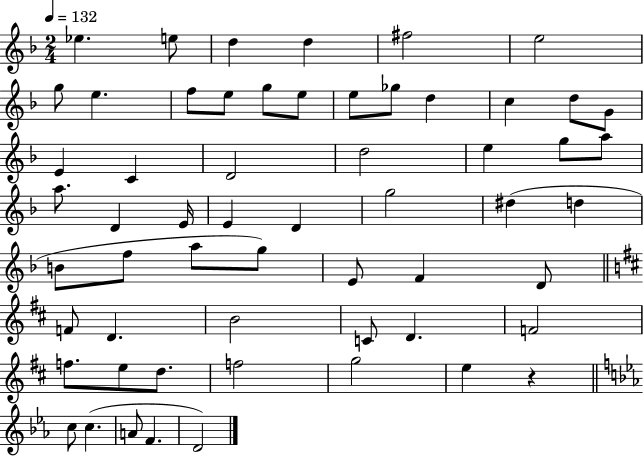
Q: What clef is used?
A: treble